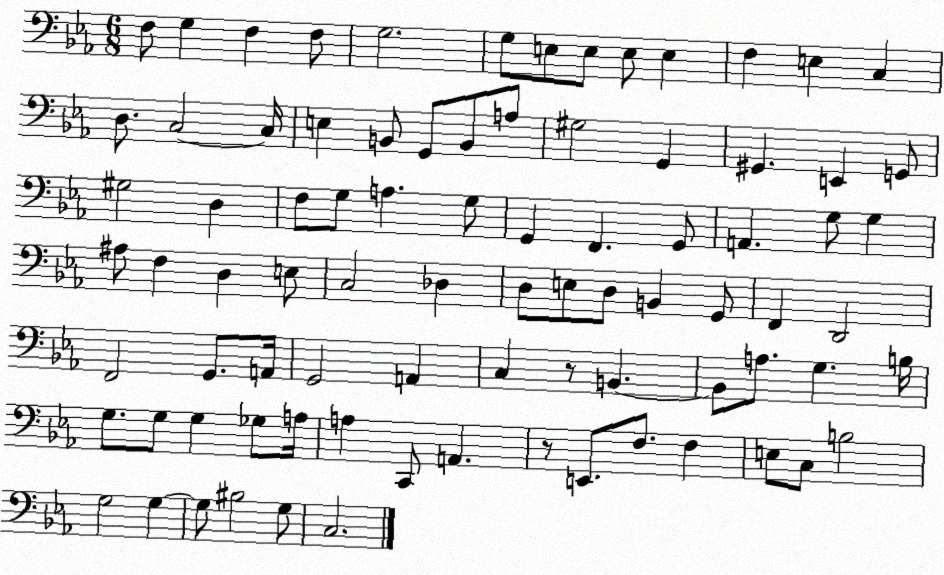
X:1
T:
M:6/8
L:1/8
K:Eb clef=bass
F, G,2 F,2 F, | G,6 | G, =E, =E, =E, =E,2 | F,2 =E,2 C,2 |
D,3/2 C,4- C,/2 | =E,2 =B,, G,, =B,, =A, | ^G,4 =G,,2 | ^G,,3 =E,,2 =G,, |
^G,4 D,2 | F, G, =A,3 G, | G,,2 F,,3 G,, | =A,,3 G, G,2 |
^A, F,2 D,2 =E, | C,4 _D,2 | D, =E, D, =B,,2 G,, | F,,2 D,,4 |
F,,4 G,,3/2 =A,,/2 | G,,4 =A,,2 | C,2 z =B,,3- | =B,, =A,3/2 G,3 =B,/2 |
G,3/2 G, G,2 _G, =A,/2 | =A,2 C,, =A,,3 | z =E,,3/2 F,3/2 F,2 | =E, C, =B,4 |
G,4 G,2- | G, ^B,4 G, | C,6 |]